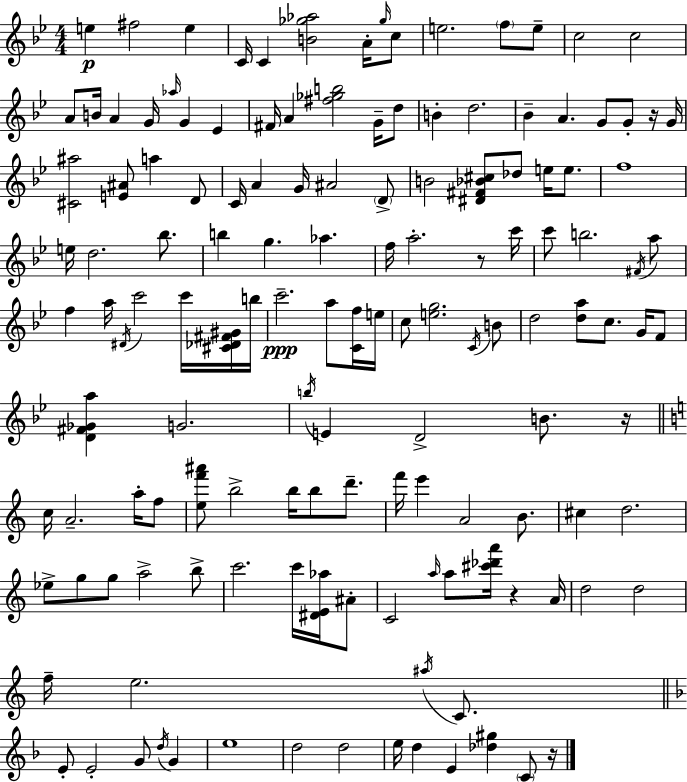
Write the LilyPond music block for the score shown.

{
  \clef treble
  \numericTimeSignature
  \time 4/4
  \key g \minor
  e''4\p fis''2 e''4 | c'16 c'4 <b' ges'' aes''>2 a'16-. \grace { ges''16 } c''8 | e''2. \parenthesize f''8 e''8-- | c''2 c''2 | \break a'8 b'16 a'4 g'16 \grace { aes''16 } g'4 ees'4 | fis'16 a'4 <fis'' ges'' b''>2 g'16-- d''8 | b'4-. d''2. | bes'4-- a'4. g'8 g'8-. r16 g'16 | \break <cis' ais''>2 <e' ais'>8 a''4 d'8 | c'16 a'4 g'16 ais'2 \parenthesize d'8-> | b'2 <dis' fis' bes' cis''>8 des''8 e''16 e''8. | f''1 | \break e''16 d''2. bes''8. | b''4 g''4. aes''4. | f''16 a''2.-. r8 c'''16 | c'''8 b''2. \acciaccatura { fis'16 } a''8 | \break f''4 a''16 \acciaccatura { dis'16 } c'''2 c'''16 <cis' des' fis' gis'>16 b''16 | c'''2.--\ppp a''8 <c' f''>16 e''16 | c''8 <e'' g''>2. \acciaccatura { c'16 } b'8 | d''2 <d'' a''>8 c''8. g'16 f'8 | \break <d' fis' ges' a''>4 g'2. | \acciaccatura { b''16 } e'4 d'2-> b'8. r16 | \bar "||" \break \key c \major c''16 a'2.-- a''16-. f''8 | <e'' f''' ais'''>8 b''2-> b''16 b''8 d'''8.-- | f'''16 e'''4 a'2 b'8. | cis''4 d''2. | \break ees''8-> g''8 g''8 a''2-> b''8-> | c'''2. c'''16 <dis' e' aes''>16 ais'8-. | c'2 \grace { a''16 } a''8 <cis''' des''' a'''>16 r4 a'16 | d''2 d''2 | \break f''16-- e''2. \acciaccatura { ais''16 } c'8. | \bar "||" \break \key f \major e'8-. e'2-. g'8 \acciaccatura { d''16 } g'4 | e''1 | d''2 d''2 | e''16 d''4 e'4 <des'' gis''>4 \parenthesize c'8 r16 | \break \bar "|."
}